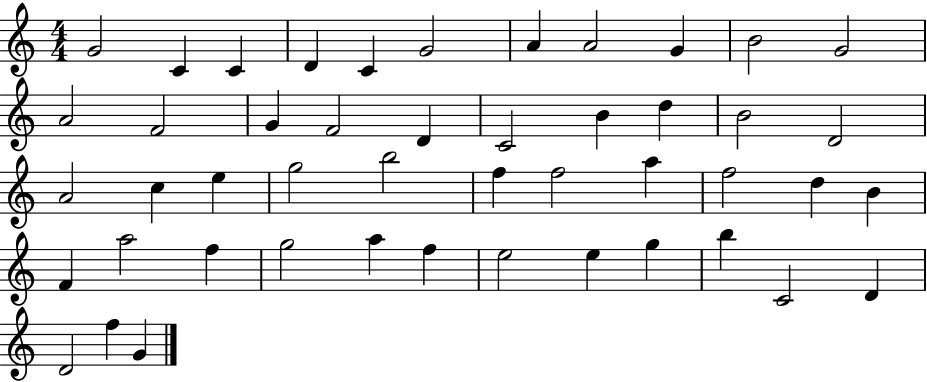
{
  \clef treble
  \numericTimeSignature
  \time 4/4
  \key c \major
  g'2 c'4 c'4 | d'4 c'4 g'2 | a'4 a'2 g'4 | b'2 g'2 | \break a'2 f'2 | g'4 f'2 d'4 | c'2 b'4 d''4 | b'2 d'2 | \break a'2 c''4 e''4 | g''2 b''2 | f''4 f''2 a''4 | f''2 d''4 b'4 | \break f'4 a''2 f''4 | g''2 a''4 f''4 | e''2 e''4 g''4 | b''4 c'2 d'4 | \break d'2 f''4 g'4 | \bar "|."
}